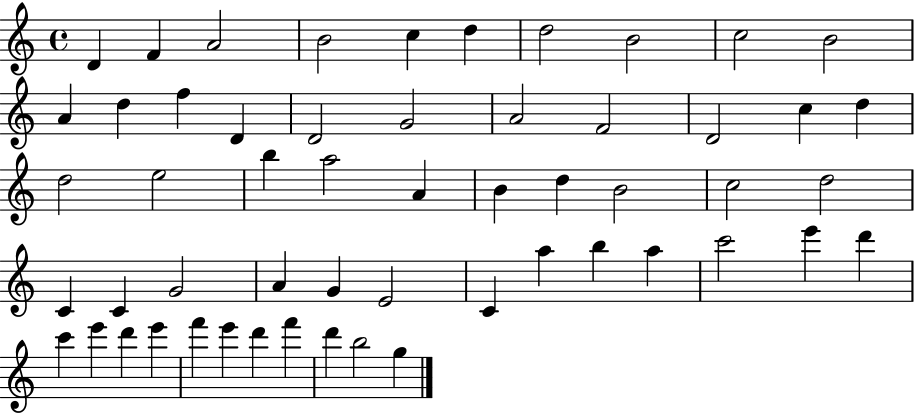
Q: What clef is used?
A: treble